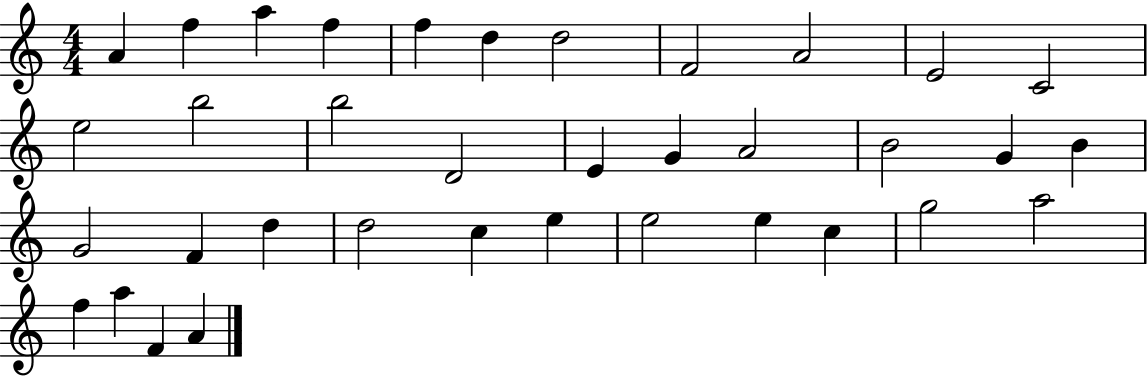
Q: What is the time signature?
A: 4/4